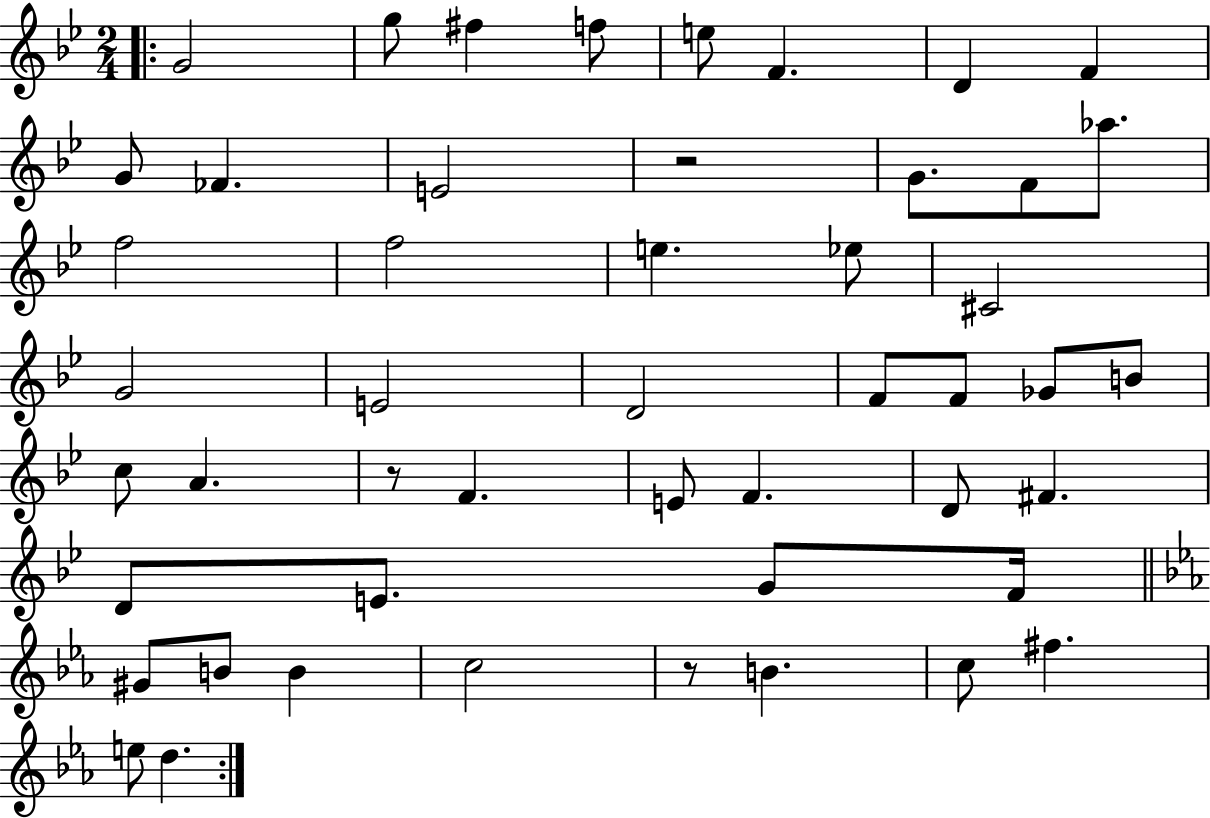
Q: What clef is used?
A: treble